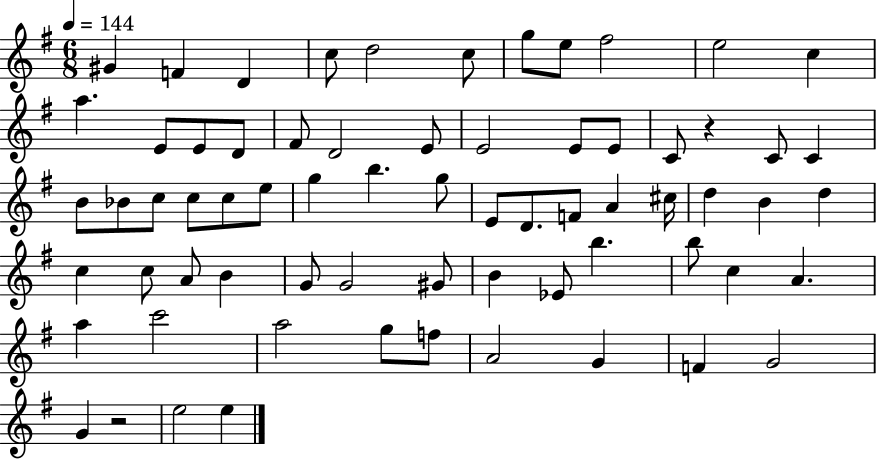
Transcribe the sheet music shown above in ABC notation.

X:1
T:
M:6/8
L:1/8
Q:1/4=144
K:G
^G2 =F2 D2 | c d4 c | g e f4 | e4 c2 |
a3 E E D | F D4 E | E4 E E | C z2 C C2 |
B _B c c c e | g2 b3 g | E D3/2 =F A2 ^c/2 | d2 B2 d2 |
c2 c A B2 | G G4 ^G | B2 _E b3 | b c2 A3 |
a2 c'4 | a4 g =f | A4 G2 | =F2 G4 |
G2 z4 | e4 e2 |]